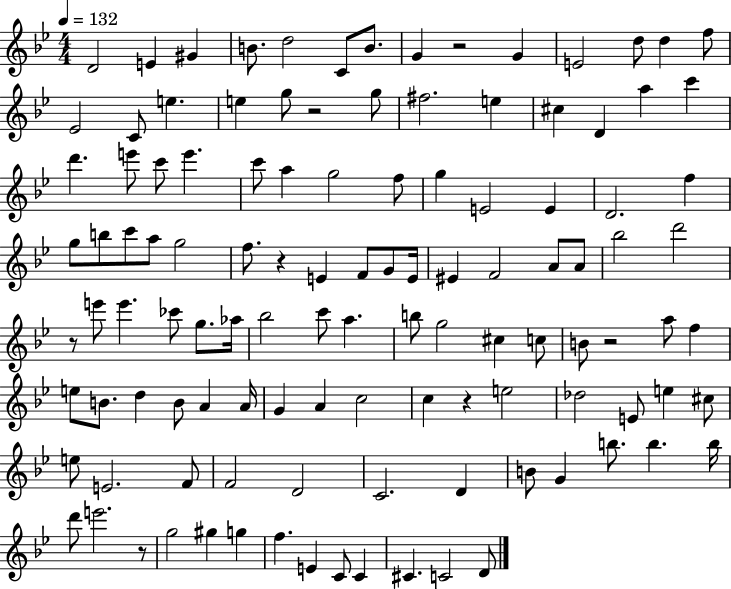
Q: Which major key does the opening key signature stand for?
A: Bb major